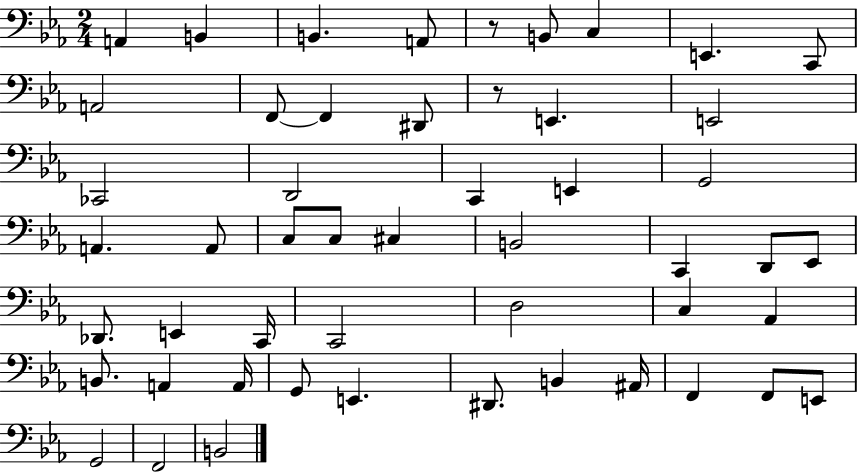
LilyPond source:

{
  \clef bass
  \numericTimeSignature
  \time 2/4
  \key ees \major
  a,4 b,4 | b,4. a,8 | r8 b,8 c4 | e,4. c,8 | \break a,2 | f,8~ f,4 dis,8 | r8 e,4. | e,2 | \break ces,2 | d,2 | c,4 e,4 | g,2 | \break a,4. a,8 | c8 c8 cis4 | b,2 | c,4 d,8 ees,8 | \break des,8. e,4 c,16 | c,2 | d2 | c4 aes,4 | \break b,8. a,4 a,16 | g,8 e,4. | dis,8. b,4 ais,16 | f,4 f,8 e,8 | \break g,2 | f,2 | b,2 | \bar "|."
}